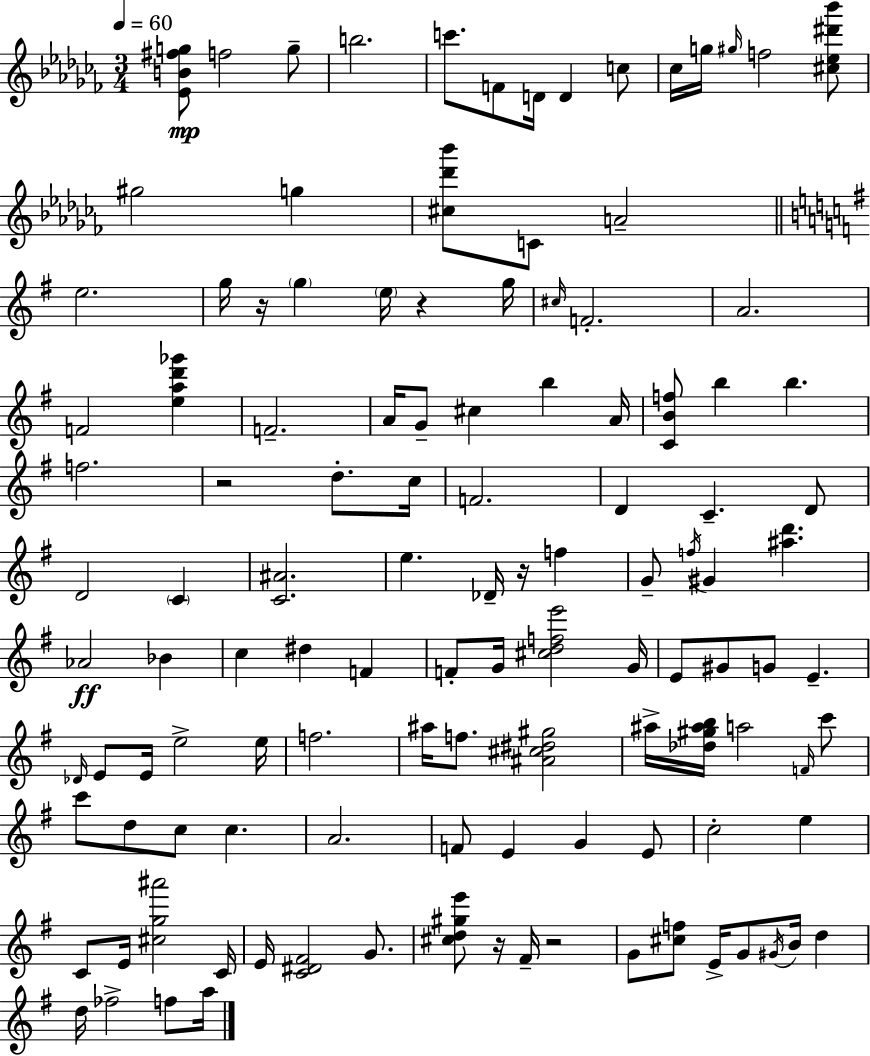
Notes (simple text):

[Eb4,B4,F#5,G5]/e F5/h G5/e B5/h. C6/e. F4/e D4/s D4/q C5/e Cb5/s G5/s {G#5/s} F5/h [C#5,Eb5,D#6,Bb6]/e G#5/h G5/q [C#5,Db6,Bb6]/e C4/e A4/h E5/h. G5/s R/s G5/q E5/s R/q G5/s {C#5/s} F4/h. A4/h. F4/h [E5,A5,D6,Gb6]/q F4/h. A4/s G4/e C#5/q B5/q A4/s [C4,B4,F5]/e B5/q B5/q. F5/h. R/h D5/e. C5/s F4/h. D4/q C4/q. D4/e D4/h C4/q [C4,A#4]/h. E5/q. Db4/s R/s F5/q G4/e {F5/s} G#4/q [A#5,D6]/q. Ab4/h Bb4/q C5/q D#5/q F4/q F4/e G4/s [C#5,D5,F5,E6]/h G4/s E4/e G#4/e G4/e E4/q. {Db4/s} E4/e E4/s E5/h E5/s F5/h. A#5/s F5/e. [A#4,C#5,D#5,G#5]/h A#5/s [Db5,G#5,A#5,B5]/s A5/h {F4/s} C6/e C6/e D5/e C5/e C5/q. A4/h. F4/e E4/q G4/q E4/e C5/h E5/q C4/e E4/s [C#5,G5,A#6]/h C4/s E4/s [C4,D#4,F#4]/h G4/e. [C#5,D5,G#5,E6]/e R/s F#4/s R/h G4/e [C#5,F5]/e E4/s G4/e {G#4/s} B4/s D5/q D5/s Fb5/h F5/e A5/s